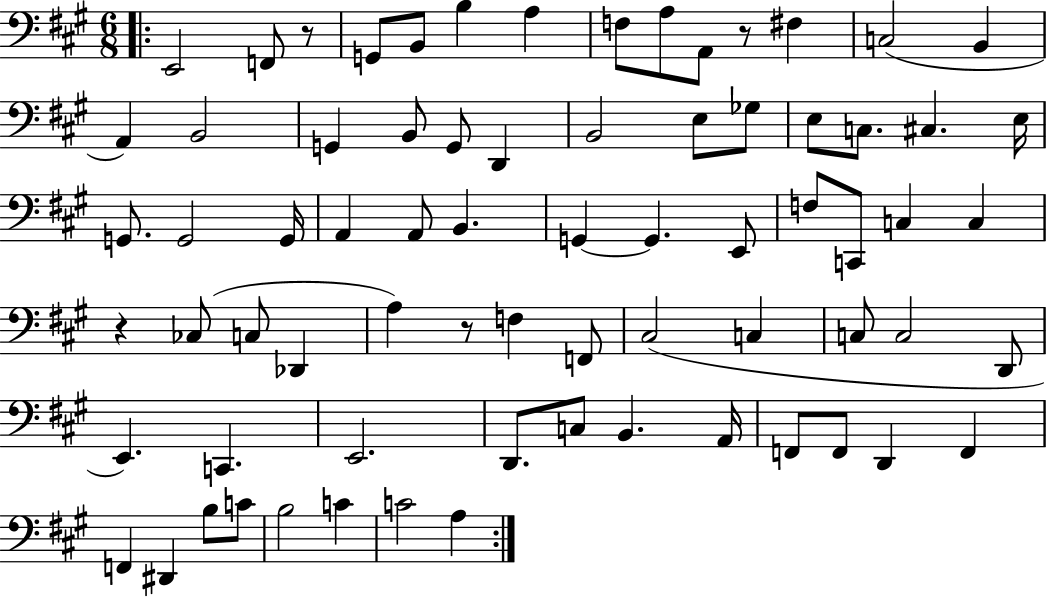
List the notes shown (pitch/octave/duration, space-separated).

E2/h F2/e R/e G2/e B2/e B3/q A3/q F3/e A3/e A2/e R/e F#3/q C3/h B2/q A2/q B2/h G2/q B2/e G2/e D2/q B2/h E3/e Gb3/e E3/e C3/e. C#3/q. E3/s G2/e. G2/h G2/s A2/q A2/e B2/q. G2/q G2/q. E2/e F3/e C2/e C3/q C3/q R/q Cb3/e C3/e Db2/q A3/q R/e F3/q F2/e C#3/h C3/q C3/e C3/h D2/e E2/q. C2/q. E2/h. D2/e. C3/e B2/q. A2/s F2/e F2/e D2/q F2/q F2/q D#2/q B3/e C4/e B3/h C4/q C4/h A3/q